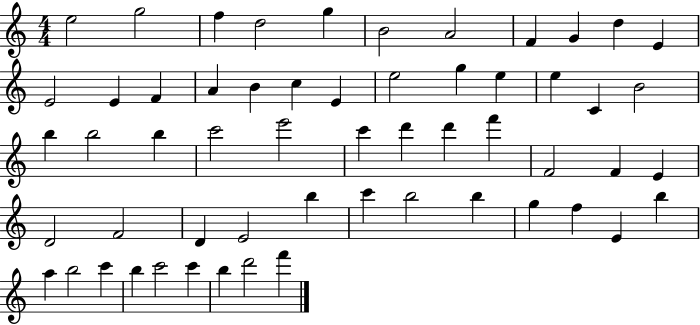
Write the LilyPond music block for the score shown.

{
  \clef treble
  \numericTimeSignature
  \time 4/4
  \key c \major
  e''2 g''2 | f''4 d''2 g''4 | b'2 a'2 | f'4 g'4 d''4 e'4 | \break e'2 e'4 f'4 | a'4 b'4 c''4 e'4 | e''2 g''4 e''4 | e''4 c'4 b'2 | \break b''4 b''2 b''4 | c'''2 e'''2 | c'''4 d'''4 d'''4 f'''4 | f'2 f'4 e'4 | \break d'2 f'2 | d'4 e'2 b''4 | c'''4 b''2 b''4 | g''4 f''4 e'4 b''4 | \break a''4 b''2 c'''4 | b''4 c'''2 c'''4 | b''4 d'''2 f'''4 | \bar "|."
}